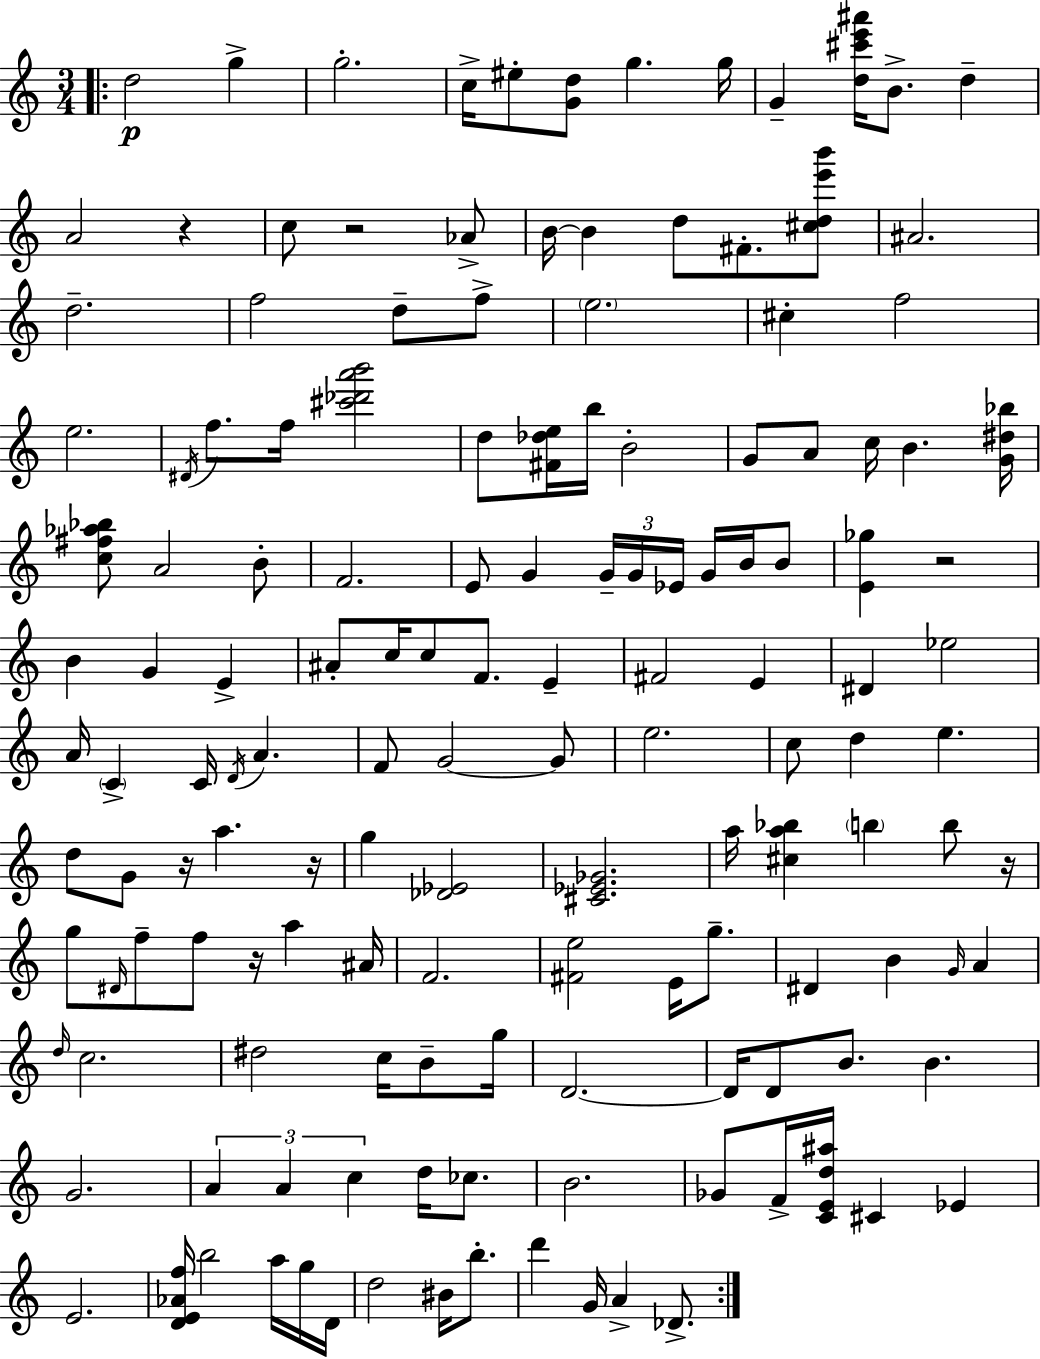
X:1
T:
M:3/4
L:1/8
K:C
|: !p!d4 !accent!g2 | .g6 | !accent!c/2 .^e [Gd] g3 g/2 | !tenuto!G2 [d^c'e'^a']/2 !accent!B3/2 !tenuto!d2 |
A4 z2 | c z4 !accent!_A | B/2- B2 d .^F3/2 [^cde'b'] | ^A6 |
!tenuto!d6 | f4 !tenuto!d !accent!f | e6 | .^c2 f4 |
e6 | {/^D/2} f3/2 f/2 [^c'_d'a'b']4 | d [^F_de]/2 b/2 .B4 | G A c/2 B3 [G^d_b]/2 |
[c^f_a_b] =A4 .=B | F6 | E G2 (3!tenuto!G/2 G/2 _E/2 G/2 B/2 B | [E_g]2 z4 |
B2 G2 !accent!E2 | .^A c/2 c F3/2 !tenuto!E2 | ^F4 E2 | ^D2 _e4 |
A/2 !accent!C2 C/2 {/D/2} A3 | F G4- G | e6 | c d2 e3 |
d G z/2 a3 z/2 | g2 [_D_E]4 | [^C_E_G]6 | a/2 [^ca_b]2 =b2 =b z/2 |
g {^D/2} !tenuto!f f z/2 a2 ^A/2 | F6 | [^Fe]4 E/2 !tenuto!g3/2 | ^D2 B2 {G/2} A2 |
{d/2} c6 | ^d4 c/2 !tenuto!B g/2 | D6- | D/2 D B3/2 B3 |
G6 | (3A2 A2 c2 d/2 _c3/2 | B6 | _G !accent!F/2 [CEd^a]/2 ^C2 _E2 |
E6 | [DE_Af]/2 b4 =a/2 g/2 D/2 | d4 ^B/2 .=b3/2 | d'2 G/2 !accent!A2 !accent!_D3/2 :|